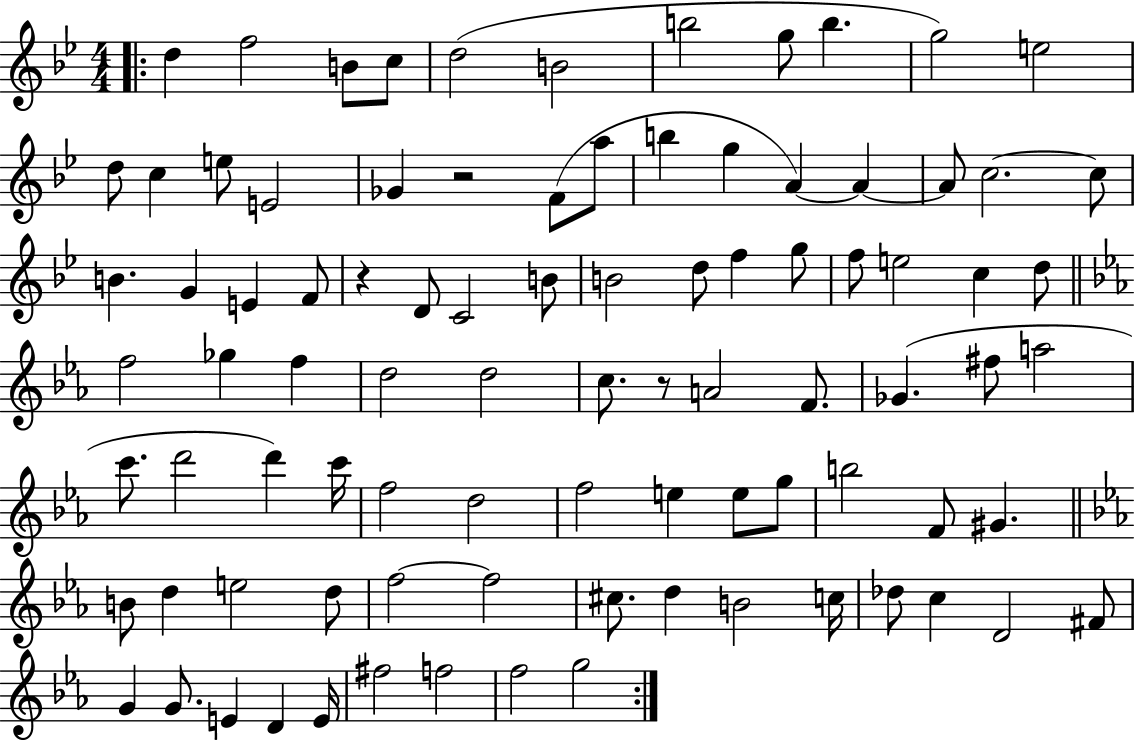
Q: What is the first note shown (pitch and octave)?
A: D5